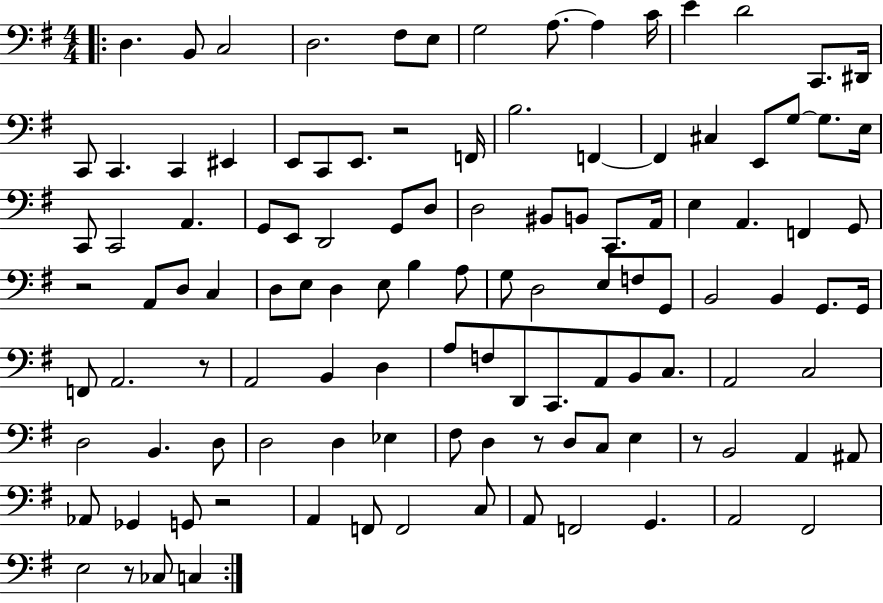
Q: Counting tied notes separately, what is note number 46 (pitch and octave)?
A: F2